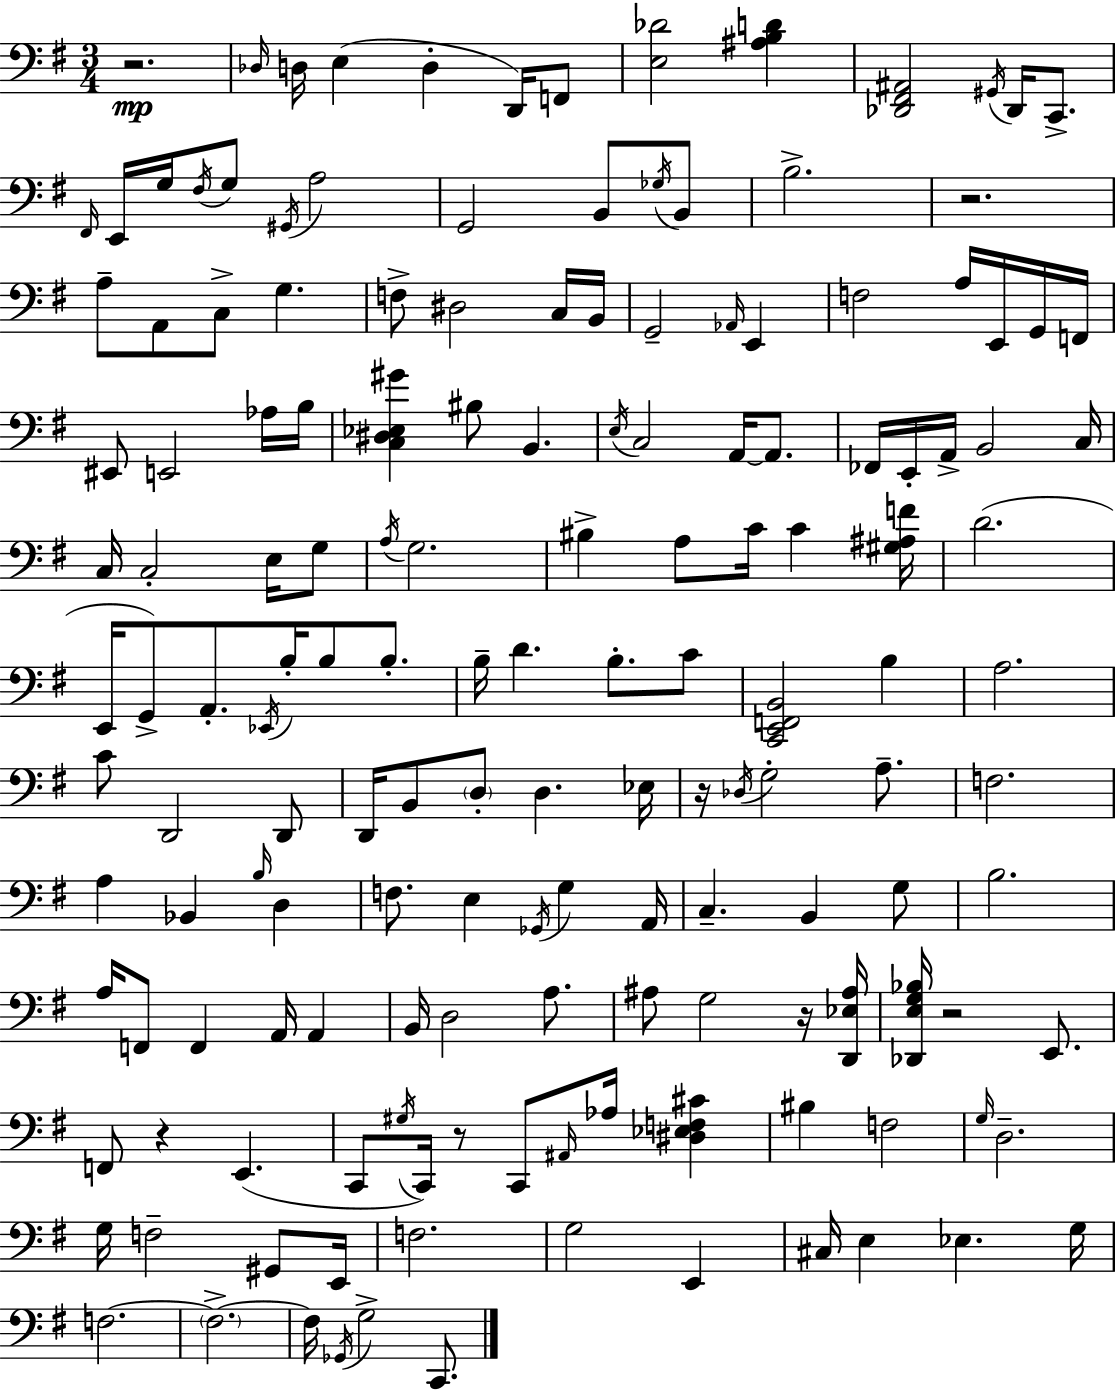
{
  \clef bass
  \numericTimeSignature
  \time 3/4
  \key g \major
  r2.\mp | \grace { des16 } d16 e4( d4-. d,16) f,8 | <e des'>2 <ais b d'>4 | <des, fis, ais,>2 \acciaccatura { gis,16 } des,16 c,8.-> | \break \grace { fis,16 } e,16 g16 \acciaccatura { fis16 } g8 \acciaccatura { gis,16 } a2 | g,2 b,8 \acciaccatura { ges16 } b,8 | b2.-> | r2. | \break a8-- a,8 c8-> g4. | f8-> dis2 c16 b,16 | g,2-- \grace { aes,16 } e,4 | f2 a16 e,16 g,16 f,16 | \break eis,8 e,2 aes16 b16 | <c dis ees gis'>4 bis8 b,4. | \acciaccatura { e16 } c2 a,16~ a,8. | fes,16 e,16-. a,16-> b,2 c16 | \break c16 c2-. e16 g8 | \acciaccatura { a16 } g2. | bis4-> a8 c'16 c'4 <gis ais f'>16 | d'2.( | \break e,16 g,8->) a,8.-. \acciaccatura { ees,16 } b16-. b8 b8.-. | b16-- d'4. b8.-. c'8 | <c, e, f, b,>2 b4 | a2. | \break c'8 d,2 d,8 | d,16 b,8 \parenthesize d8-. d4. ees16 | r16 \acciaccatura { des16 } g2-. a8.-- | f2. | \break a4 bes,4 \grace { b16 } d4 | f8. e4 \acciaccatura { ges,16 } g4 a,16 | c4.-- b,4 g8 | b2. | \break a16 f,8 f,4 a,16 a,4 | b,16 d2 a8. | ais8 g2 r16 <d, ees ais>16 | <des, e g bes>16 r2 e,8. | \break f,8 r4 e,4.( | c,8 \acciaccatura { gis16 } c,16) r8 c,8 \grace { ais,16 } aes16 <dis ees f cis'>4 | bis4 f2 | \grace { g16 } d2.-- | \break g16 f2-- gis,8 e,16 | f2. | g2 e,4 | cis16 e4 ees4. g16 | \break f2.~ | \parenthesize f2.->~ | f16 \acciaccatura { ges,16 } g2-> c,8. | \bar "|."
}